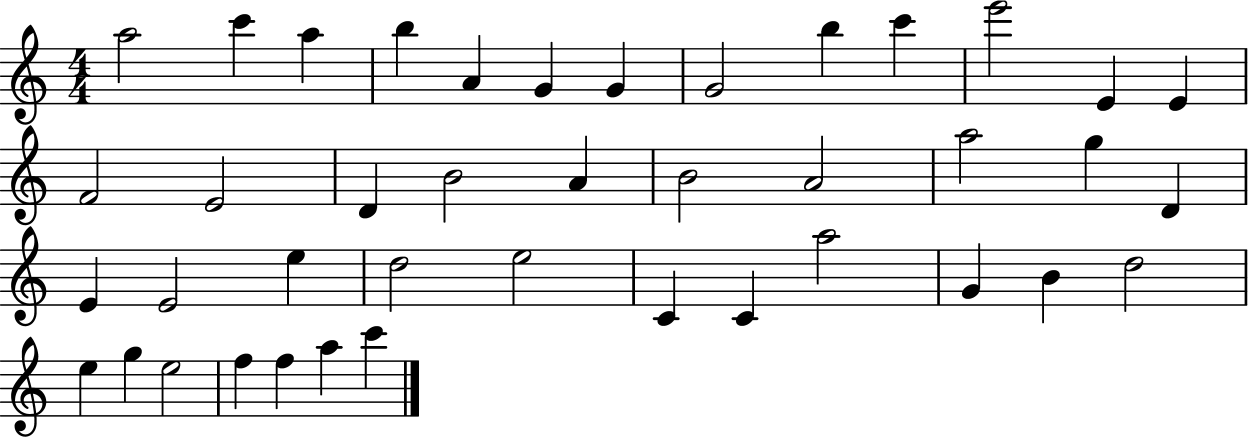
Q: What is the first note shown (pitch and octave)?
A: A5